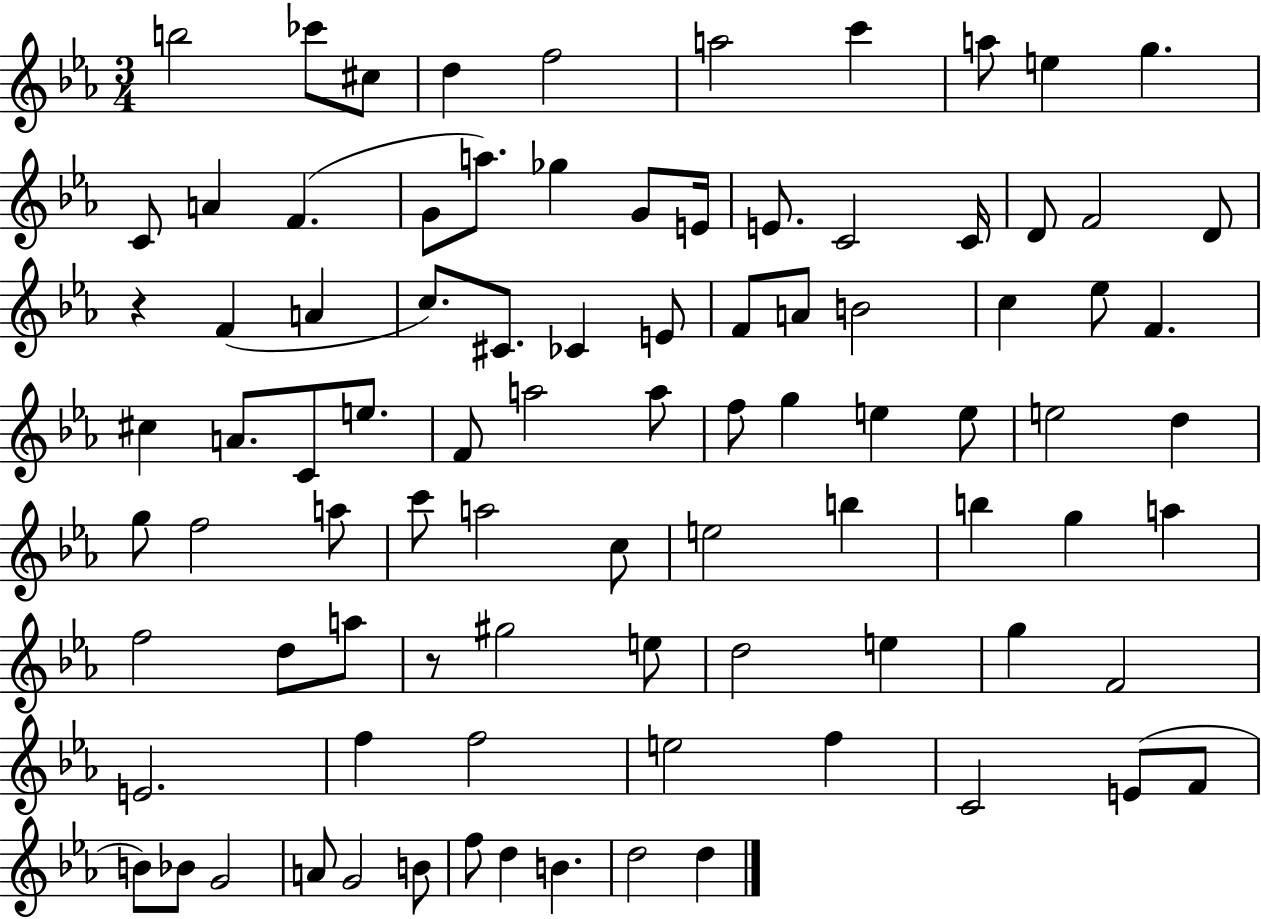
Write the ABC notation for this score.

X:1
T:
M:3/4
L:1/8
K:Eb
=b4 _c' ^c | d2 f4 | =a4 c'2 | =a =e2 g3 |
C =A2 (F3 | G =a3/2) _g2 =G =E/2 | =E3/2 C4 C/2 | D F4 D |
z2 (F2 =A2 | c3/2) ^C3/2 _C2 =E | F =A =B4 | c2 e F3 |
^c2 =A3/2 =C =e3/2 | F =a4 =a | f g2 =e2 =e | =e4 d2 |
g f4 =a | c' =a4 c | =e4 =b2 | =b2 g2 =a2 |
f4 d =a | z ^g4 =e | d4 =e2 | g2 F4 |
=E6 | f2 f4 | =e4 f2 | C4 (=E F |
=B) _B G4 | =A G4 =B | f d2 =B3 | d4 d2 |]